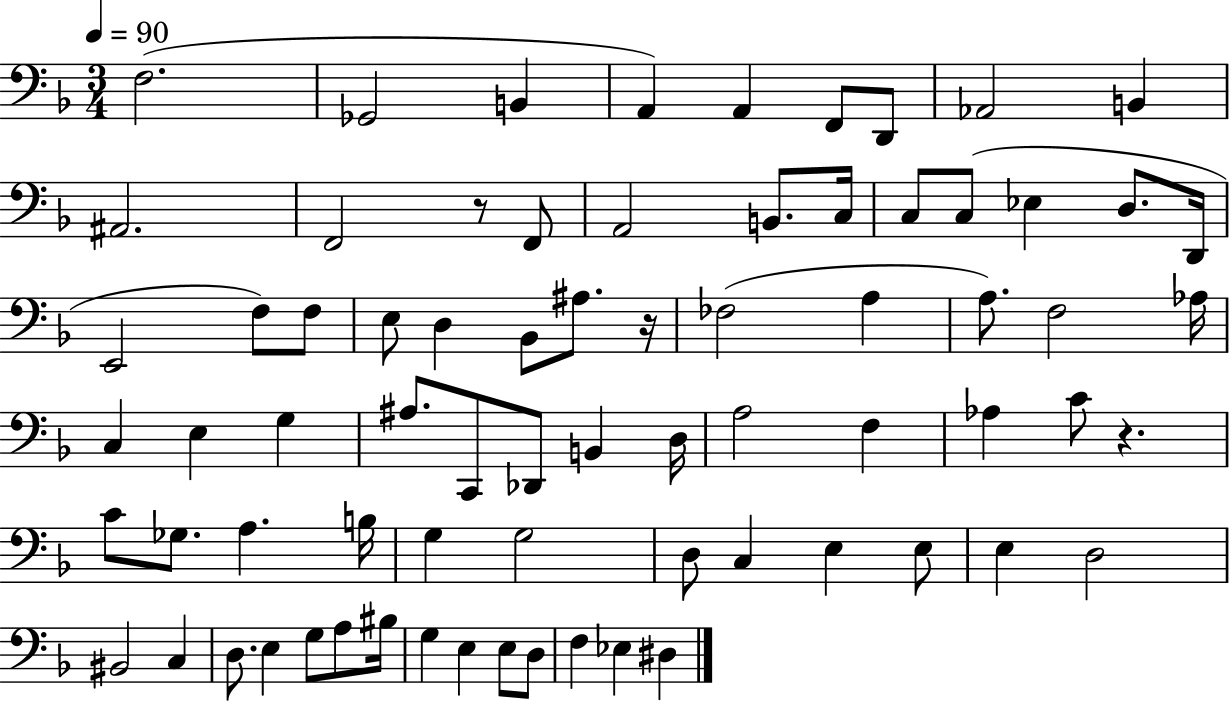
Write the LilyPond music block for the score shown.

{
  \clef bass
  \numericTimeSignature
  \time 3/4
  \key f \major
  \tempo 4 = 90
  f2.( | ges,2 b,4 | a,4) a,4 f,8 d,8 | aes,2 b,4 | \break ais,2. | f,2 r8 f,8 | a,2 b,8. c16 | c8 c8( ees4 d8. d,16 | \break e,2 f8) f8 | e8 d4 bes,8 ais8. r16 | fes2( a4 | a8.) f2 aes16 | \break c4 e4 g4 | ais8. c,8 des,8 b,4 d16 | a2 f4 | aes4 c'8 r4. | \break c'8 ges8. a4. b16 | g4 g2 | d8 c4 e4 e8 | e4 d2 | \break bis,2 c4 | d8. e4 g8 a8 bis16 | g4 e4 e8 d8 | f4 ees4 dis4 | \break \bar "|."
}